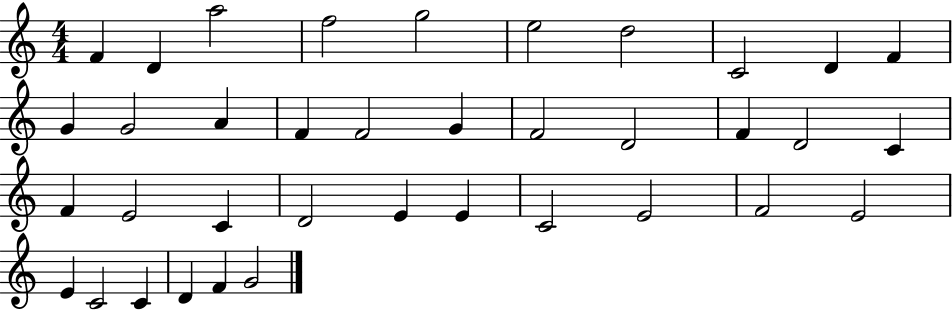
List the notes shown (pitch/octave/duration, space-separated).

F4/q D4/q A5/h F5/h G5/h E5/h D5/h C4/h D4/q F4/q G4/q G4/h A4/q F4/q F4/h G4/q F4/h D4/h F4/q D4/h C4/q F4/q E4/h C4/q D4/h E4/q E4/q C4/h E4/h F4/h E4/h E4/q C4/h C4/q D4/q F4/q G4/h